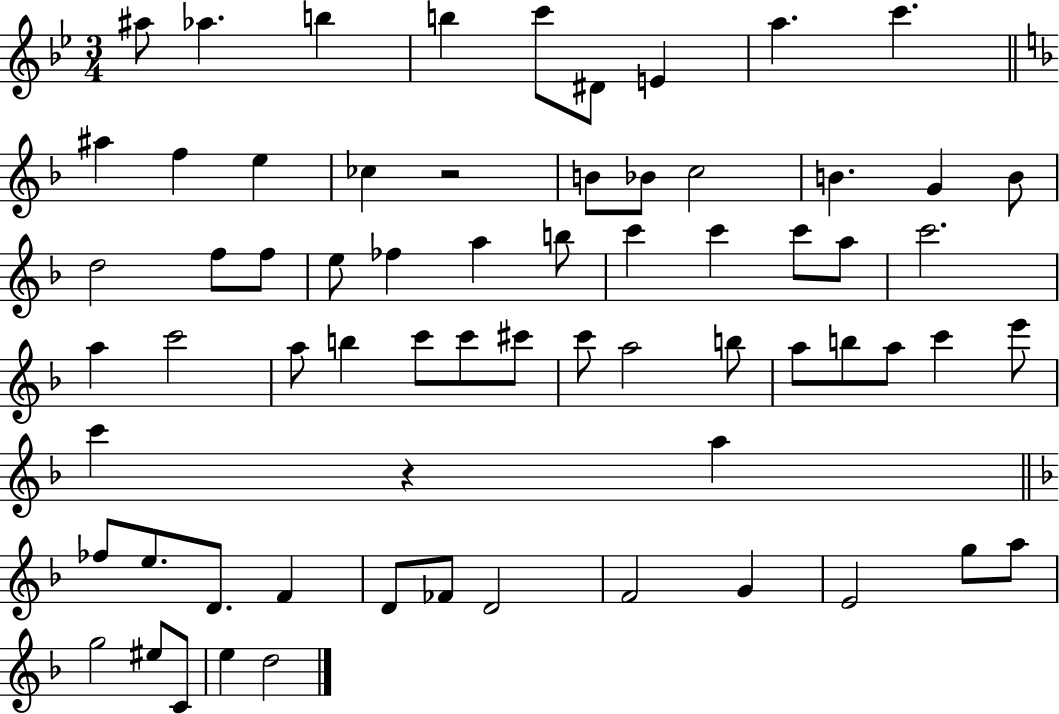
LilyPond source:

{
  \clef treble
  \numericTimeSignature
  \time 3/4
  \key bes \major
  ais''8 aes''4. b''4 | b''4 c'''8 dis'8 e'4 | a''4. c'''4. | \bar "||" \break \key f \major ais''4 f''4 e''4 | ces''4 r2 | b'8 bes'8 c''2 | b'4. g'4 b'8 | \break d''2 f''8 f''8 | e''8 fes''4 a''4 b''8 | c'''4 c'''4 c'''8 a''8 | c'''2. | \break a''4 c'''2 | a''8 b''4 c'''8 c'''8 cis'''8 | c'''8 a''2 b''8 | a''8 b''8 a''8 c'''4 e'''8 | \break c'''4 r4 a''4 | \bar "||" \break \key f \major fes''8 e''8. d'8. f'4 | d'8 fes'8 d'2 | f'2 g'4 | e'2 g''8 a''8 | \break g''2 eis''8 c'8 | e''4 d''2 | \bar "|."
}